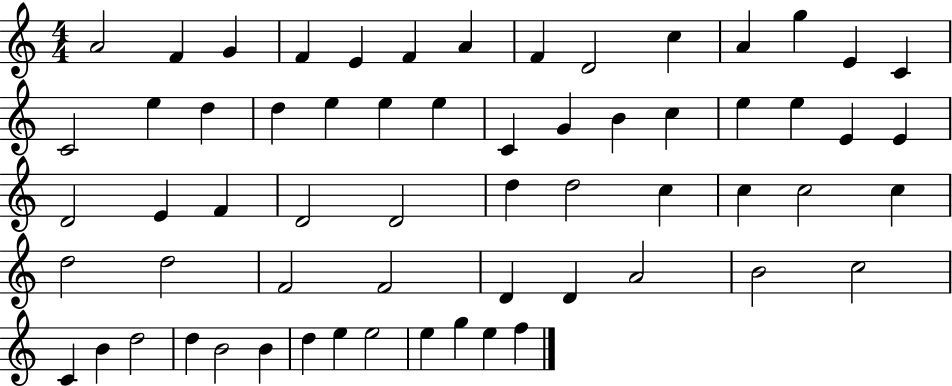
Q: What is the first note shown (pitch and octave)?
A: A4